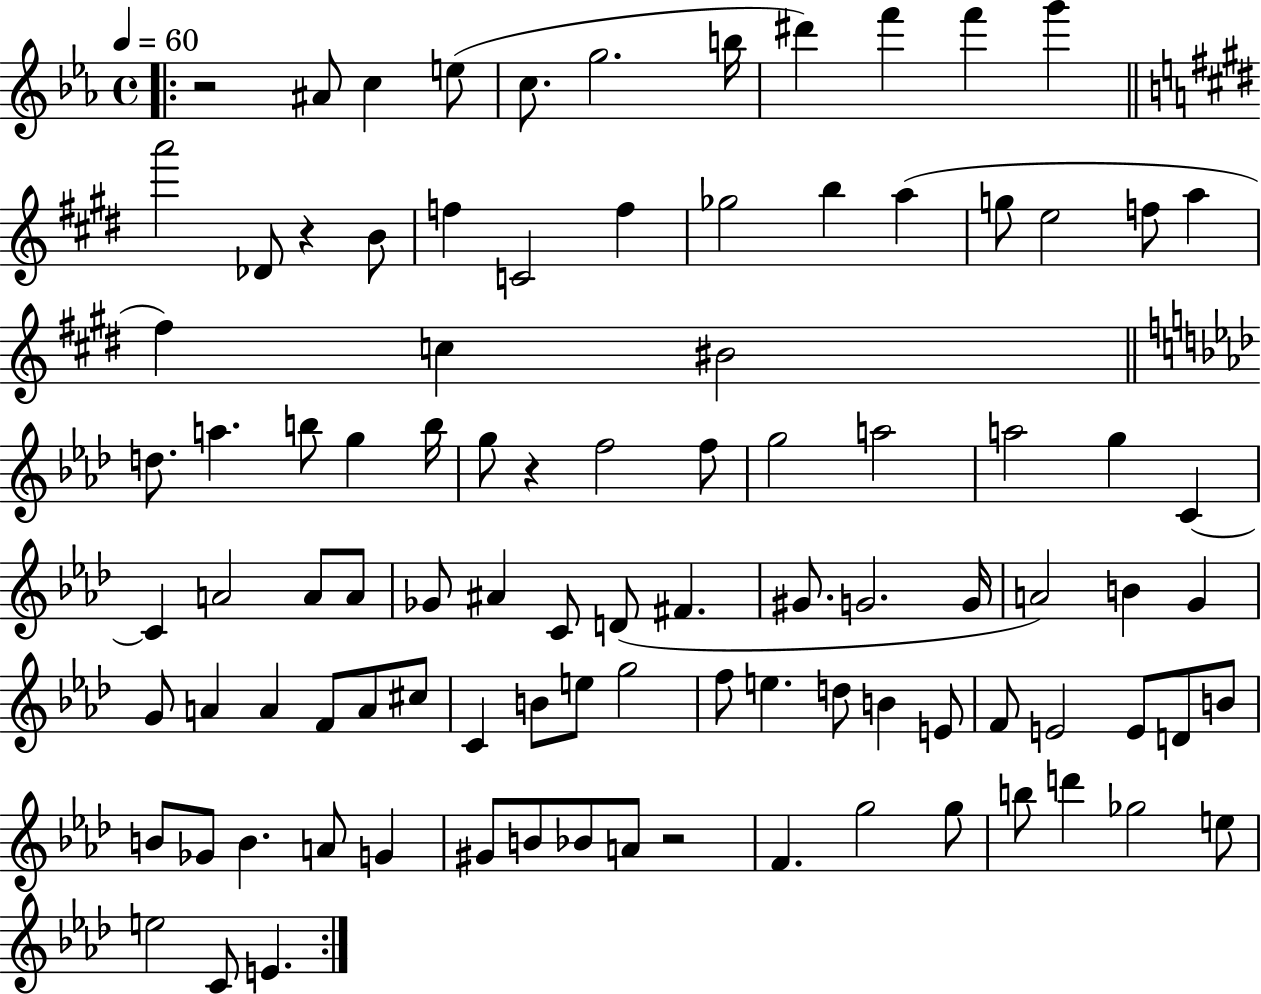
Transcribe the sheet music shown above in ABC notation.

X:1
T:
M:C
L:1/8
Q:1/4=60
K:Eb
|: z4 ^A c2 (=e | c3/2 g6 =b/2 | ^d'2) f'2 f'2 g'2 ||
K:E
a'4 _D z2 B | =f2 =C4 =f2 | _g4 b2 (a2 | =g e4 =f a2 |
f2) =c2 ^B4 ||
K:Ab
=d3/2 =a3 =b g2 =b/2 | g z2 f4 f | g4 =a4 | =a4 g2 C2- |
C2 =A4 =A =A | _G ^A2 C (=D ^F3 | ^G3/2 =G6 =G/2 | =A4) =B2 G2 |
G =A2 =A2 F =A ^c | C2 =B =e g4 | f =e3 =d =B2 =E | F =E4 =E =D =B |
=B _G =B3 =A =G2 | ^G =B _B =A z4 | F3 g4 g | =b =d'2 _g4 =e |
=e4 C =E3 :|